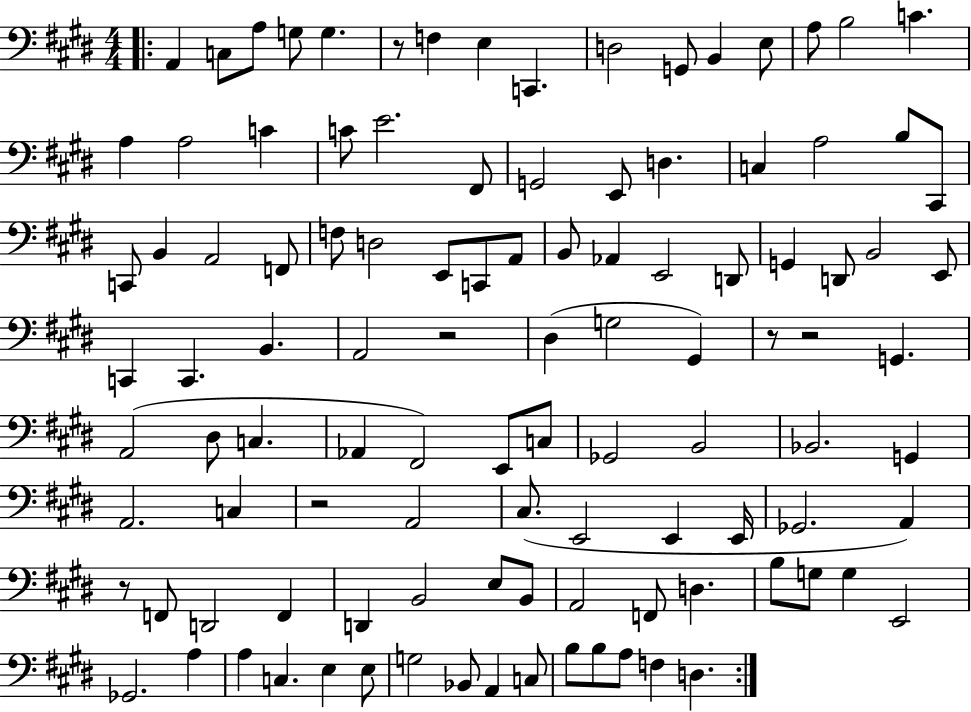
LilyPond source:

{
  \clef bass
  \numericTimeSignature
  \time 4/4
  \key e \major
  \repeat volta 2 { \bar ".|:" a,4 c8 a8 g8 g4. | r8 f4 e4 c,4. | d2 g,8 b,4 e8 | a8 b2 c'4. | \break a4 a2 c'4 | c'8 e'2. fis,8 | g,2 e,8 d4. | c4 a2 b8 cis,8 | \break c,8 b,4 a,2 f,8 | f8 d2 e,8 c,8 a,8 | b,8 aes,4 e,2 d,8 | g,4 d,8 b,2 e,8 | \break c,4 c,4. b,4. | a,2 r2 | dis4( g2 gis,4) | r8 r2 g,4. | \break a,2( dis8 c4. | aes,4 fis,2) e,8 c8 | ges,2 b,2 | bes,2. g,4 | \break a,2. c4 | r2 a,2 | cis8.( e,2 e,4 e,16 | ges,2. a,4) | \break r8 f,8 d,2 f,4 | d,4 b,2 e8 b,8 | a,2 f,8 d4. | b8 g8 g4 e,2 | \break ges,2. a4 | a4 c4. e4 e8 | g2 bes,8 a,4 c8 | b8 b8 a8 f4 d4. | \break }
}